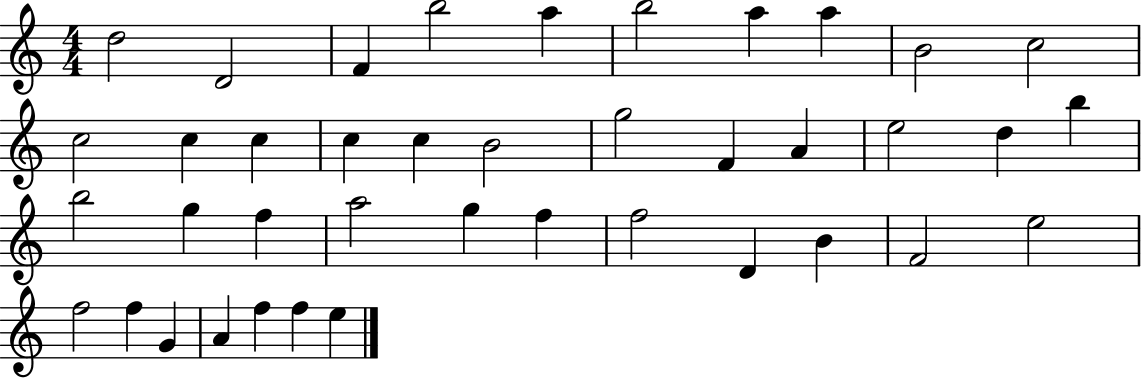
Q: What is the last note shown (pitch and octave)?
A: E5